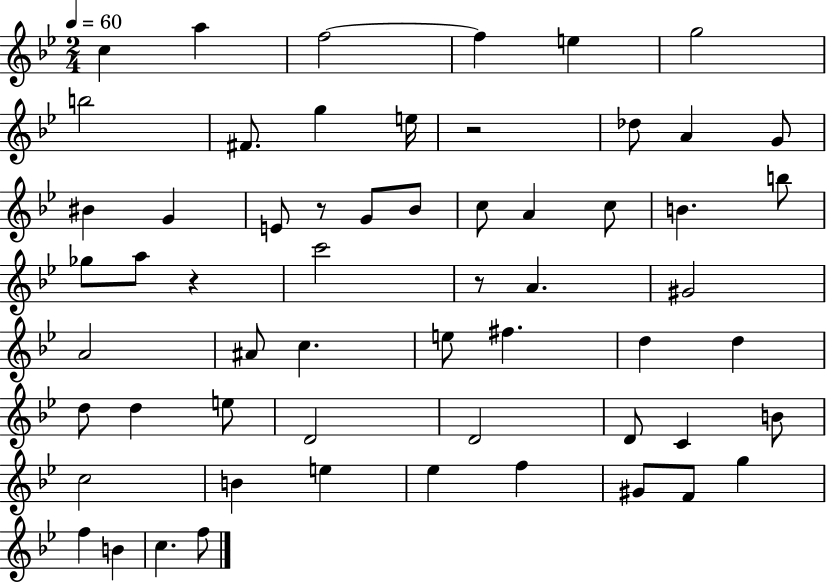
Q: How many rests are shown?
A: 4